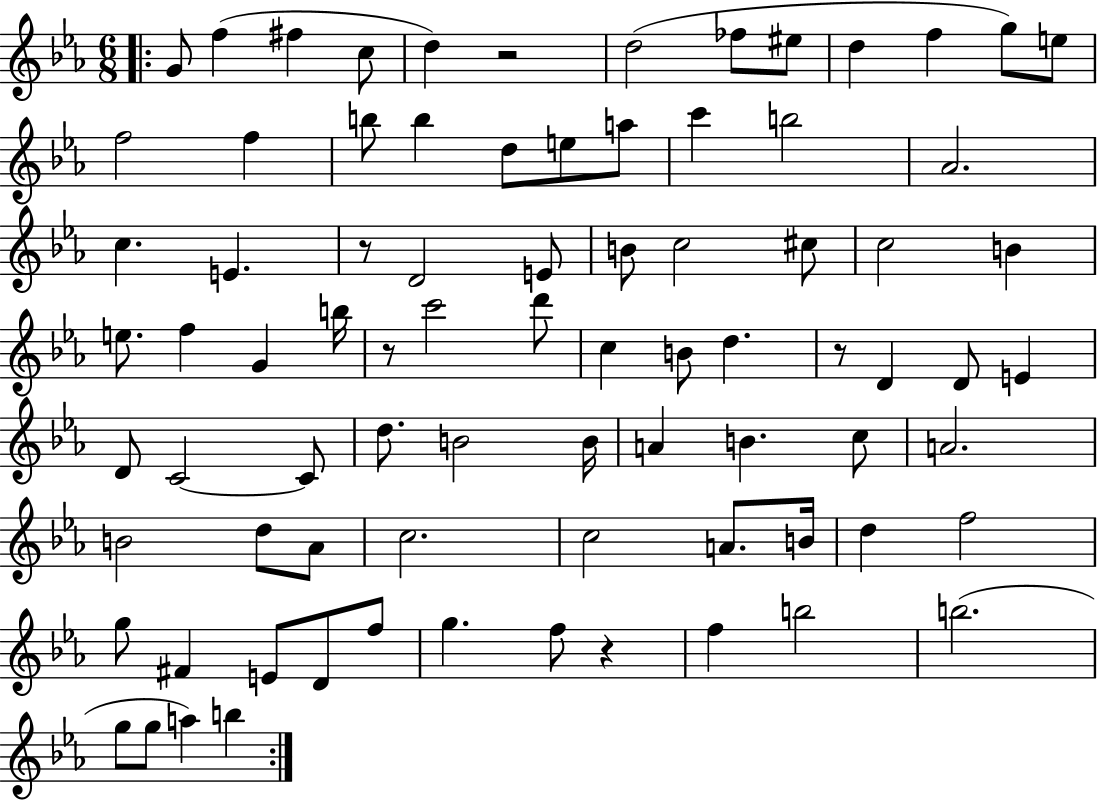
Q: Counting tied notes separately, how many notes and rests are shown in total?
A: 81